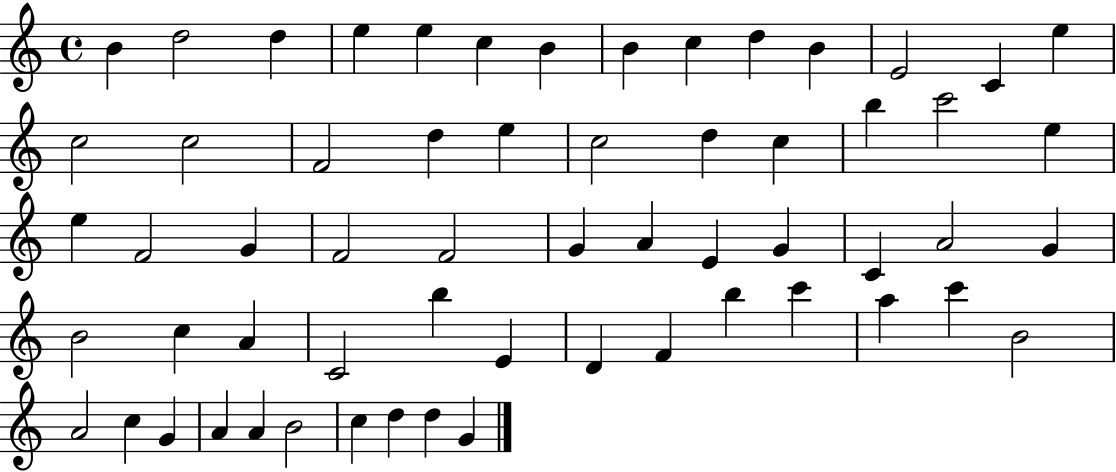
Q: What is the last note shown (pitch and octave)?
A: G4